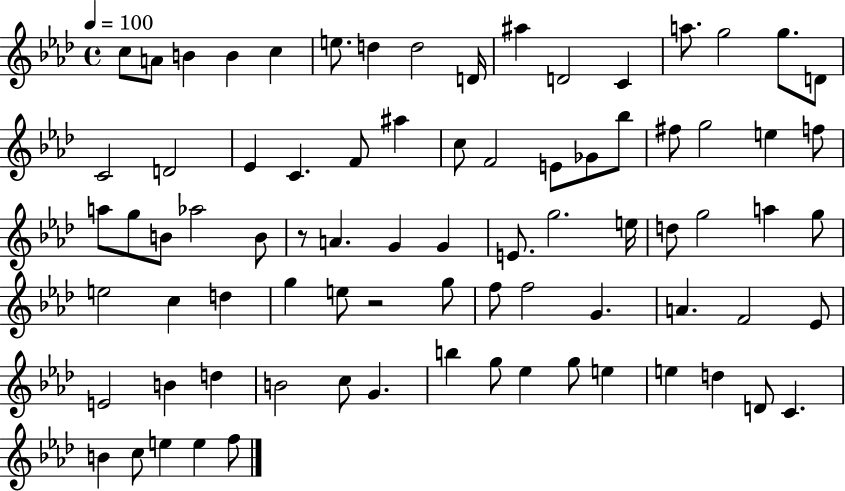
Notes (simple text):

C5/e A4/e B4/q B4/q C5/q E5/e. D5/q D5/h D4/s A#5/q D4/h C4/q A5/e. G5/h G5/e. D4/e C4/h D4/h Eb4/q C4/q. F4/e A#5/q C5/e F4/h E4/e Gb4/e Bb5/e F#5/e G5/h E5/q F5/e A5/e G5/e B4/e Ab5/h B4/e R/e A4/q. G4/q G4/q E4/e. G5/h. E5/s D5/e G5/h A5/q G5/e E5/h C5/q D5/q G5/q E5/e R/h G5/e F5/e F5/h G4/q. A4/q. F4/h Eb4/e E4/h B4/q D5/q B4/h C5/e G4/q. B5/q G5/e Eb5/q G5/e E5/q E5/q D5/q D4/e C4/q. B4/q C5/e E5/q E5/q F5/e